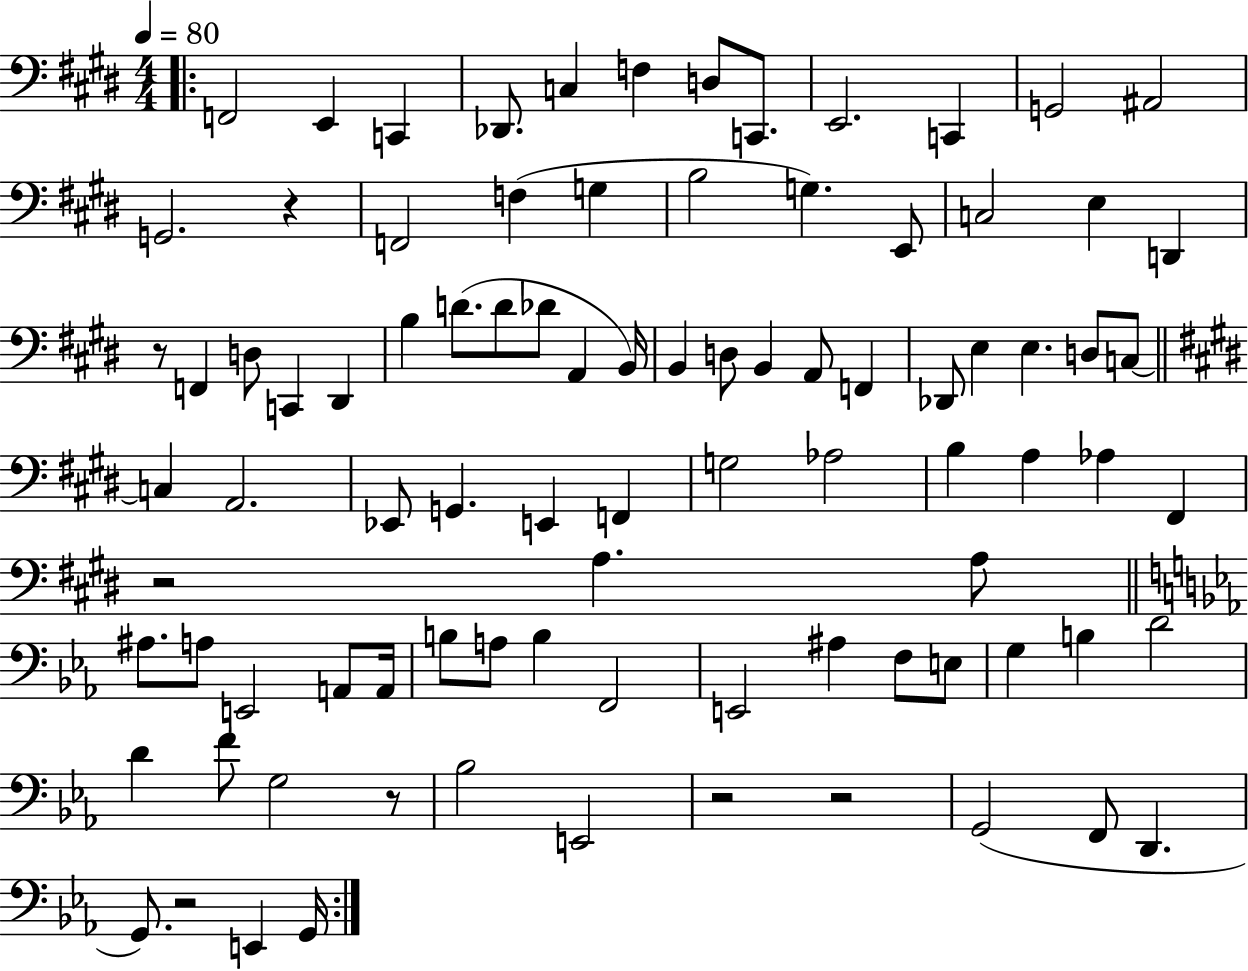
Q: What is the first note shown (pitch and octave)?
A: F2